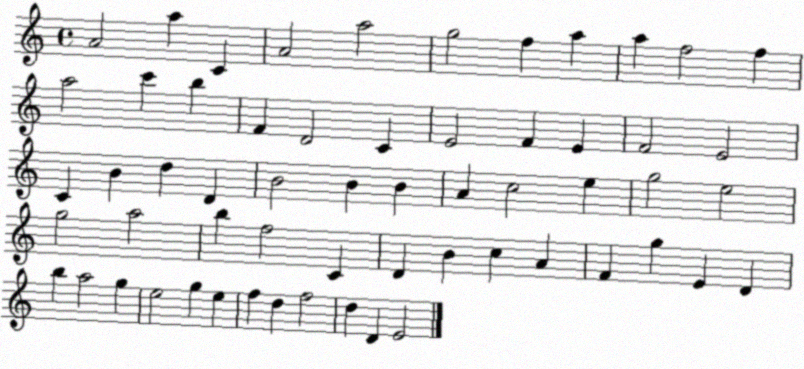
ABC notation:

X:1
T:
M:C
L:1/8
K:C
A4 a2 C2 | A4 a4 | g4 f2 a2 | a2 f4 f2 |
a4 c'2 b2 | F2 D4 C2 | E4 F2 E2 | F4 E4 |
C2 B2 d2 D2 | B4 B2 B2 | A2 c4 e2 | g4 e4 |
g4 a4 | b2 f4 C2 | D2 B2 c2 A2 | F2 g2 E2 D2 |
b2 a4 g2 | e4 g2 e2 | f2 d2 f4 | d2 D2 E4 |]